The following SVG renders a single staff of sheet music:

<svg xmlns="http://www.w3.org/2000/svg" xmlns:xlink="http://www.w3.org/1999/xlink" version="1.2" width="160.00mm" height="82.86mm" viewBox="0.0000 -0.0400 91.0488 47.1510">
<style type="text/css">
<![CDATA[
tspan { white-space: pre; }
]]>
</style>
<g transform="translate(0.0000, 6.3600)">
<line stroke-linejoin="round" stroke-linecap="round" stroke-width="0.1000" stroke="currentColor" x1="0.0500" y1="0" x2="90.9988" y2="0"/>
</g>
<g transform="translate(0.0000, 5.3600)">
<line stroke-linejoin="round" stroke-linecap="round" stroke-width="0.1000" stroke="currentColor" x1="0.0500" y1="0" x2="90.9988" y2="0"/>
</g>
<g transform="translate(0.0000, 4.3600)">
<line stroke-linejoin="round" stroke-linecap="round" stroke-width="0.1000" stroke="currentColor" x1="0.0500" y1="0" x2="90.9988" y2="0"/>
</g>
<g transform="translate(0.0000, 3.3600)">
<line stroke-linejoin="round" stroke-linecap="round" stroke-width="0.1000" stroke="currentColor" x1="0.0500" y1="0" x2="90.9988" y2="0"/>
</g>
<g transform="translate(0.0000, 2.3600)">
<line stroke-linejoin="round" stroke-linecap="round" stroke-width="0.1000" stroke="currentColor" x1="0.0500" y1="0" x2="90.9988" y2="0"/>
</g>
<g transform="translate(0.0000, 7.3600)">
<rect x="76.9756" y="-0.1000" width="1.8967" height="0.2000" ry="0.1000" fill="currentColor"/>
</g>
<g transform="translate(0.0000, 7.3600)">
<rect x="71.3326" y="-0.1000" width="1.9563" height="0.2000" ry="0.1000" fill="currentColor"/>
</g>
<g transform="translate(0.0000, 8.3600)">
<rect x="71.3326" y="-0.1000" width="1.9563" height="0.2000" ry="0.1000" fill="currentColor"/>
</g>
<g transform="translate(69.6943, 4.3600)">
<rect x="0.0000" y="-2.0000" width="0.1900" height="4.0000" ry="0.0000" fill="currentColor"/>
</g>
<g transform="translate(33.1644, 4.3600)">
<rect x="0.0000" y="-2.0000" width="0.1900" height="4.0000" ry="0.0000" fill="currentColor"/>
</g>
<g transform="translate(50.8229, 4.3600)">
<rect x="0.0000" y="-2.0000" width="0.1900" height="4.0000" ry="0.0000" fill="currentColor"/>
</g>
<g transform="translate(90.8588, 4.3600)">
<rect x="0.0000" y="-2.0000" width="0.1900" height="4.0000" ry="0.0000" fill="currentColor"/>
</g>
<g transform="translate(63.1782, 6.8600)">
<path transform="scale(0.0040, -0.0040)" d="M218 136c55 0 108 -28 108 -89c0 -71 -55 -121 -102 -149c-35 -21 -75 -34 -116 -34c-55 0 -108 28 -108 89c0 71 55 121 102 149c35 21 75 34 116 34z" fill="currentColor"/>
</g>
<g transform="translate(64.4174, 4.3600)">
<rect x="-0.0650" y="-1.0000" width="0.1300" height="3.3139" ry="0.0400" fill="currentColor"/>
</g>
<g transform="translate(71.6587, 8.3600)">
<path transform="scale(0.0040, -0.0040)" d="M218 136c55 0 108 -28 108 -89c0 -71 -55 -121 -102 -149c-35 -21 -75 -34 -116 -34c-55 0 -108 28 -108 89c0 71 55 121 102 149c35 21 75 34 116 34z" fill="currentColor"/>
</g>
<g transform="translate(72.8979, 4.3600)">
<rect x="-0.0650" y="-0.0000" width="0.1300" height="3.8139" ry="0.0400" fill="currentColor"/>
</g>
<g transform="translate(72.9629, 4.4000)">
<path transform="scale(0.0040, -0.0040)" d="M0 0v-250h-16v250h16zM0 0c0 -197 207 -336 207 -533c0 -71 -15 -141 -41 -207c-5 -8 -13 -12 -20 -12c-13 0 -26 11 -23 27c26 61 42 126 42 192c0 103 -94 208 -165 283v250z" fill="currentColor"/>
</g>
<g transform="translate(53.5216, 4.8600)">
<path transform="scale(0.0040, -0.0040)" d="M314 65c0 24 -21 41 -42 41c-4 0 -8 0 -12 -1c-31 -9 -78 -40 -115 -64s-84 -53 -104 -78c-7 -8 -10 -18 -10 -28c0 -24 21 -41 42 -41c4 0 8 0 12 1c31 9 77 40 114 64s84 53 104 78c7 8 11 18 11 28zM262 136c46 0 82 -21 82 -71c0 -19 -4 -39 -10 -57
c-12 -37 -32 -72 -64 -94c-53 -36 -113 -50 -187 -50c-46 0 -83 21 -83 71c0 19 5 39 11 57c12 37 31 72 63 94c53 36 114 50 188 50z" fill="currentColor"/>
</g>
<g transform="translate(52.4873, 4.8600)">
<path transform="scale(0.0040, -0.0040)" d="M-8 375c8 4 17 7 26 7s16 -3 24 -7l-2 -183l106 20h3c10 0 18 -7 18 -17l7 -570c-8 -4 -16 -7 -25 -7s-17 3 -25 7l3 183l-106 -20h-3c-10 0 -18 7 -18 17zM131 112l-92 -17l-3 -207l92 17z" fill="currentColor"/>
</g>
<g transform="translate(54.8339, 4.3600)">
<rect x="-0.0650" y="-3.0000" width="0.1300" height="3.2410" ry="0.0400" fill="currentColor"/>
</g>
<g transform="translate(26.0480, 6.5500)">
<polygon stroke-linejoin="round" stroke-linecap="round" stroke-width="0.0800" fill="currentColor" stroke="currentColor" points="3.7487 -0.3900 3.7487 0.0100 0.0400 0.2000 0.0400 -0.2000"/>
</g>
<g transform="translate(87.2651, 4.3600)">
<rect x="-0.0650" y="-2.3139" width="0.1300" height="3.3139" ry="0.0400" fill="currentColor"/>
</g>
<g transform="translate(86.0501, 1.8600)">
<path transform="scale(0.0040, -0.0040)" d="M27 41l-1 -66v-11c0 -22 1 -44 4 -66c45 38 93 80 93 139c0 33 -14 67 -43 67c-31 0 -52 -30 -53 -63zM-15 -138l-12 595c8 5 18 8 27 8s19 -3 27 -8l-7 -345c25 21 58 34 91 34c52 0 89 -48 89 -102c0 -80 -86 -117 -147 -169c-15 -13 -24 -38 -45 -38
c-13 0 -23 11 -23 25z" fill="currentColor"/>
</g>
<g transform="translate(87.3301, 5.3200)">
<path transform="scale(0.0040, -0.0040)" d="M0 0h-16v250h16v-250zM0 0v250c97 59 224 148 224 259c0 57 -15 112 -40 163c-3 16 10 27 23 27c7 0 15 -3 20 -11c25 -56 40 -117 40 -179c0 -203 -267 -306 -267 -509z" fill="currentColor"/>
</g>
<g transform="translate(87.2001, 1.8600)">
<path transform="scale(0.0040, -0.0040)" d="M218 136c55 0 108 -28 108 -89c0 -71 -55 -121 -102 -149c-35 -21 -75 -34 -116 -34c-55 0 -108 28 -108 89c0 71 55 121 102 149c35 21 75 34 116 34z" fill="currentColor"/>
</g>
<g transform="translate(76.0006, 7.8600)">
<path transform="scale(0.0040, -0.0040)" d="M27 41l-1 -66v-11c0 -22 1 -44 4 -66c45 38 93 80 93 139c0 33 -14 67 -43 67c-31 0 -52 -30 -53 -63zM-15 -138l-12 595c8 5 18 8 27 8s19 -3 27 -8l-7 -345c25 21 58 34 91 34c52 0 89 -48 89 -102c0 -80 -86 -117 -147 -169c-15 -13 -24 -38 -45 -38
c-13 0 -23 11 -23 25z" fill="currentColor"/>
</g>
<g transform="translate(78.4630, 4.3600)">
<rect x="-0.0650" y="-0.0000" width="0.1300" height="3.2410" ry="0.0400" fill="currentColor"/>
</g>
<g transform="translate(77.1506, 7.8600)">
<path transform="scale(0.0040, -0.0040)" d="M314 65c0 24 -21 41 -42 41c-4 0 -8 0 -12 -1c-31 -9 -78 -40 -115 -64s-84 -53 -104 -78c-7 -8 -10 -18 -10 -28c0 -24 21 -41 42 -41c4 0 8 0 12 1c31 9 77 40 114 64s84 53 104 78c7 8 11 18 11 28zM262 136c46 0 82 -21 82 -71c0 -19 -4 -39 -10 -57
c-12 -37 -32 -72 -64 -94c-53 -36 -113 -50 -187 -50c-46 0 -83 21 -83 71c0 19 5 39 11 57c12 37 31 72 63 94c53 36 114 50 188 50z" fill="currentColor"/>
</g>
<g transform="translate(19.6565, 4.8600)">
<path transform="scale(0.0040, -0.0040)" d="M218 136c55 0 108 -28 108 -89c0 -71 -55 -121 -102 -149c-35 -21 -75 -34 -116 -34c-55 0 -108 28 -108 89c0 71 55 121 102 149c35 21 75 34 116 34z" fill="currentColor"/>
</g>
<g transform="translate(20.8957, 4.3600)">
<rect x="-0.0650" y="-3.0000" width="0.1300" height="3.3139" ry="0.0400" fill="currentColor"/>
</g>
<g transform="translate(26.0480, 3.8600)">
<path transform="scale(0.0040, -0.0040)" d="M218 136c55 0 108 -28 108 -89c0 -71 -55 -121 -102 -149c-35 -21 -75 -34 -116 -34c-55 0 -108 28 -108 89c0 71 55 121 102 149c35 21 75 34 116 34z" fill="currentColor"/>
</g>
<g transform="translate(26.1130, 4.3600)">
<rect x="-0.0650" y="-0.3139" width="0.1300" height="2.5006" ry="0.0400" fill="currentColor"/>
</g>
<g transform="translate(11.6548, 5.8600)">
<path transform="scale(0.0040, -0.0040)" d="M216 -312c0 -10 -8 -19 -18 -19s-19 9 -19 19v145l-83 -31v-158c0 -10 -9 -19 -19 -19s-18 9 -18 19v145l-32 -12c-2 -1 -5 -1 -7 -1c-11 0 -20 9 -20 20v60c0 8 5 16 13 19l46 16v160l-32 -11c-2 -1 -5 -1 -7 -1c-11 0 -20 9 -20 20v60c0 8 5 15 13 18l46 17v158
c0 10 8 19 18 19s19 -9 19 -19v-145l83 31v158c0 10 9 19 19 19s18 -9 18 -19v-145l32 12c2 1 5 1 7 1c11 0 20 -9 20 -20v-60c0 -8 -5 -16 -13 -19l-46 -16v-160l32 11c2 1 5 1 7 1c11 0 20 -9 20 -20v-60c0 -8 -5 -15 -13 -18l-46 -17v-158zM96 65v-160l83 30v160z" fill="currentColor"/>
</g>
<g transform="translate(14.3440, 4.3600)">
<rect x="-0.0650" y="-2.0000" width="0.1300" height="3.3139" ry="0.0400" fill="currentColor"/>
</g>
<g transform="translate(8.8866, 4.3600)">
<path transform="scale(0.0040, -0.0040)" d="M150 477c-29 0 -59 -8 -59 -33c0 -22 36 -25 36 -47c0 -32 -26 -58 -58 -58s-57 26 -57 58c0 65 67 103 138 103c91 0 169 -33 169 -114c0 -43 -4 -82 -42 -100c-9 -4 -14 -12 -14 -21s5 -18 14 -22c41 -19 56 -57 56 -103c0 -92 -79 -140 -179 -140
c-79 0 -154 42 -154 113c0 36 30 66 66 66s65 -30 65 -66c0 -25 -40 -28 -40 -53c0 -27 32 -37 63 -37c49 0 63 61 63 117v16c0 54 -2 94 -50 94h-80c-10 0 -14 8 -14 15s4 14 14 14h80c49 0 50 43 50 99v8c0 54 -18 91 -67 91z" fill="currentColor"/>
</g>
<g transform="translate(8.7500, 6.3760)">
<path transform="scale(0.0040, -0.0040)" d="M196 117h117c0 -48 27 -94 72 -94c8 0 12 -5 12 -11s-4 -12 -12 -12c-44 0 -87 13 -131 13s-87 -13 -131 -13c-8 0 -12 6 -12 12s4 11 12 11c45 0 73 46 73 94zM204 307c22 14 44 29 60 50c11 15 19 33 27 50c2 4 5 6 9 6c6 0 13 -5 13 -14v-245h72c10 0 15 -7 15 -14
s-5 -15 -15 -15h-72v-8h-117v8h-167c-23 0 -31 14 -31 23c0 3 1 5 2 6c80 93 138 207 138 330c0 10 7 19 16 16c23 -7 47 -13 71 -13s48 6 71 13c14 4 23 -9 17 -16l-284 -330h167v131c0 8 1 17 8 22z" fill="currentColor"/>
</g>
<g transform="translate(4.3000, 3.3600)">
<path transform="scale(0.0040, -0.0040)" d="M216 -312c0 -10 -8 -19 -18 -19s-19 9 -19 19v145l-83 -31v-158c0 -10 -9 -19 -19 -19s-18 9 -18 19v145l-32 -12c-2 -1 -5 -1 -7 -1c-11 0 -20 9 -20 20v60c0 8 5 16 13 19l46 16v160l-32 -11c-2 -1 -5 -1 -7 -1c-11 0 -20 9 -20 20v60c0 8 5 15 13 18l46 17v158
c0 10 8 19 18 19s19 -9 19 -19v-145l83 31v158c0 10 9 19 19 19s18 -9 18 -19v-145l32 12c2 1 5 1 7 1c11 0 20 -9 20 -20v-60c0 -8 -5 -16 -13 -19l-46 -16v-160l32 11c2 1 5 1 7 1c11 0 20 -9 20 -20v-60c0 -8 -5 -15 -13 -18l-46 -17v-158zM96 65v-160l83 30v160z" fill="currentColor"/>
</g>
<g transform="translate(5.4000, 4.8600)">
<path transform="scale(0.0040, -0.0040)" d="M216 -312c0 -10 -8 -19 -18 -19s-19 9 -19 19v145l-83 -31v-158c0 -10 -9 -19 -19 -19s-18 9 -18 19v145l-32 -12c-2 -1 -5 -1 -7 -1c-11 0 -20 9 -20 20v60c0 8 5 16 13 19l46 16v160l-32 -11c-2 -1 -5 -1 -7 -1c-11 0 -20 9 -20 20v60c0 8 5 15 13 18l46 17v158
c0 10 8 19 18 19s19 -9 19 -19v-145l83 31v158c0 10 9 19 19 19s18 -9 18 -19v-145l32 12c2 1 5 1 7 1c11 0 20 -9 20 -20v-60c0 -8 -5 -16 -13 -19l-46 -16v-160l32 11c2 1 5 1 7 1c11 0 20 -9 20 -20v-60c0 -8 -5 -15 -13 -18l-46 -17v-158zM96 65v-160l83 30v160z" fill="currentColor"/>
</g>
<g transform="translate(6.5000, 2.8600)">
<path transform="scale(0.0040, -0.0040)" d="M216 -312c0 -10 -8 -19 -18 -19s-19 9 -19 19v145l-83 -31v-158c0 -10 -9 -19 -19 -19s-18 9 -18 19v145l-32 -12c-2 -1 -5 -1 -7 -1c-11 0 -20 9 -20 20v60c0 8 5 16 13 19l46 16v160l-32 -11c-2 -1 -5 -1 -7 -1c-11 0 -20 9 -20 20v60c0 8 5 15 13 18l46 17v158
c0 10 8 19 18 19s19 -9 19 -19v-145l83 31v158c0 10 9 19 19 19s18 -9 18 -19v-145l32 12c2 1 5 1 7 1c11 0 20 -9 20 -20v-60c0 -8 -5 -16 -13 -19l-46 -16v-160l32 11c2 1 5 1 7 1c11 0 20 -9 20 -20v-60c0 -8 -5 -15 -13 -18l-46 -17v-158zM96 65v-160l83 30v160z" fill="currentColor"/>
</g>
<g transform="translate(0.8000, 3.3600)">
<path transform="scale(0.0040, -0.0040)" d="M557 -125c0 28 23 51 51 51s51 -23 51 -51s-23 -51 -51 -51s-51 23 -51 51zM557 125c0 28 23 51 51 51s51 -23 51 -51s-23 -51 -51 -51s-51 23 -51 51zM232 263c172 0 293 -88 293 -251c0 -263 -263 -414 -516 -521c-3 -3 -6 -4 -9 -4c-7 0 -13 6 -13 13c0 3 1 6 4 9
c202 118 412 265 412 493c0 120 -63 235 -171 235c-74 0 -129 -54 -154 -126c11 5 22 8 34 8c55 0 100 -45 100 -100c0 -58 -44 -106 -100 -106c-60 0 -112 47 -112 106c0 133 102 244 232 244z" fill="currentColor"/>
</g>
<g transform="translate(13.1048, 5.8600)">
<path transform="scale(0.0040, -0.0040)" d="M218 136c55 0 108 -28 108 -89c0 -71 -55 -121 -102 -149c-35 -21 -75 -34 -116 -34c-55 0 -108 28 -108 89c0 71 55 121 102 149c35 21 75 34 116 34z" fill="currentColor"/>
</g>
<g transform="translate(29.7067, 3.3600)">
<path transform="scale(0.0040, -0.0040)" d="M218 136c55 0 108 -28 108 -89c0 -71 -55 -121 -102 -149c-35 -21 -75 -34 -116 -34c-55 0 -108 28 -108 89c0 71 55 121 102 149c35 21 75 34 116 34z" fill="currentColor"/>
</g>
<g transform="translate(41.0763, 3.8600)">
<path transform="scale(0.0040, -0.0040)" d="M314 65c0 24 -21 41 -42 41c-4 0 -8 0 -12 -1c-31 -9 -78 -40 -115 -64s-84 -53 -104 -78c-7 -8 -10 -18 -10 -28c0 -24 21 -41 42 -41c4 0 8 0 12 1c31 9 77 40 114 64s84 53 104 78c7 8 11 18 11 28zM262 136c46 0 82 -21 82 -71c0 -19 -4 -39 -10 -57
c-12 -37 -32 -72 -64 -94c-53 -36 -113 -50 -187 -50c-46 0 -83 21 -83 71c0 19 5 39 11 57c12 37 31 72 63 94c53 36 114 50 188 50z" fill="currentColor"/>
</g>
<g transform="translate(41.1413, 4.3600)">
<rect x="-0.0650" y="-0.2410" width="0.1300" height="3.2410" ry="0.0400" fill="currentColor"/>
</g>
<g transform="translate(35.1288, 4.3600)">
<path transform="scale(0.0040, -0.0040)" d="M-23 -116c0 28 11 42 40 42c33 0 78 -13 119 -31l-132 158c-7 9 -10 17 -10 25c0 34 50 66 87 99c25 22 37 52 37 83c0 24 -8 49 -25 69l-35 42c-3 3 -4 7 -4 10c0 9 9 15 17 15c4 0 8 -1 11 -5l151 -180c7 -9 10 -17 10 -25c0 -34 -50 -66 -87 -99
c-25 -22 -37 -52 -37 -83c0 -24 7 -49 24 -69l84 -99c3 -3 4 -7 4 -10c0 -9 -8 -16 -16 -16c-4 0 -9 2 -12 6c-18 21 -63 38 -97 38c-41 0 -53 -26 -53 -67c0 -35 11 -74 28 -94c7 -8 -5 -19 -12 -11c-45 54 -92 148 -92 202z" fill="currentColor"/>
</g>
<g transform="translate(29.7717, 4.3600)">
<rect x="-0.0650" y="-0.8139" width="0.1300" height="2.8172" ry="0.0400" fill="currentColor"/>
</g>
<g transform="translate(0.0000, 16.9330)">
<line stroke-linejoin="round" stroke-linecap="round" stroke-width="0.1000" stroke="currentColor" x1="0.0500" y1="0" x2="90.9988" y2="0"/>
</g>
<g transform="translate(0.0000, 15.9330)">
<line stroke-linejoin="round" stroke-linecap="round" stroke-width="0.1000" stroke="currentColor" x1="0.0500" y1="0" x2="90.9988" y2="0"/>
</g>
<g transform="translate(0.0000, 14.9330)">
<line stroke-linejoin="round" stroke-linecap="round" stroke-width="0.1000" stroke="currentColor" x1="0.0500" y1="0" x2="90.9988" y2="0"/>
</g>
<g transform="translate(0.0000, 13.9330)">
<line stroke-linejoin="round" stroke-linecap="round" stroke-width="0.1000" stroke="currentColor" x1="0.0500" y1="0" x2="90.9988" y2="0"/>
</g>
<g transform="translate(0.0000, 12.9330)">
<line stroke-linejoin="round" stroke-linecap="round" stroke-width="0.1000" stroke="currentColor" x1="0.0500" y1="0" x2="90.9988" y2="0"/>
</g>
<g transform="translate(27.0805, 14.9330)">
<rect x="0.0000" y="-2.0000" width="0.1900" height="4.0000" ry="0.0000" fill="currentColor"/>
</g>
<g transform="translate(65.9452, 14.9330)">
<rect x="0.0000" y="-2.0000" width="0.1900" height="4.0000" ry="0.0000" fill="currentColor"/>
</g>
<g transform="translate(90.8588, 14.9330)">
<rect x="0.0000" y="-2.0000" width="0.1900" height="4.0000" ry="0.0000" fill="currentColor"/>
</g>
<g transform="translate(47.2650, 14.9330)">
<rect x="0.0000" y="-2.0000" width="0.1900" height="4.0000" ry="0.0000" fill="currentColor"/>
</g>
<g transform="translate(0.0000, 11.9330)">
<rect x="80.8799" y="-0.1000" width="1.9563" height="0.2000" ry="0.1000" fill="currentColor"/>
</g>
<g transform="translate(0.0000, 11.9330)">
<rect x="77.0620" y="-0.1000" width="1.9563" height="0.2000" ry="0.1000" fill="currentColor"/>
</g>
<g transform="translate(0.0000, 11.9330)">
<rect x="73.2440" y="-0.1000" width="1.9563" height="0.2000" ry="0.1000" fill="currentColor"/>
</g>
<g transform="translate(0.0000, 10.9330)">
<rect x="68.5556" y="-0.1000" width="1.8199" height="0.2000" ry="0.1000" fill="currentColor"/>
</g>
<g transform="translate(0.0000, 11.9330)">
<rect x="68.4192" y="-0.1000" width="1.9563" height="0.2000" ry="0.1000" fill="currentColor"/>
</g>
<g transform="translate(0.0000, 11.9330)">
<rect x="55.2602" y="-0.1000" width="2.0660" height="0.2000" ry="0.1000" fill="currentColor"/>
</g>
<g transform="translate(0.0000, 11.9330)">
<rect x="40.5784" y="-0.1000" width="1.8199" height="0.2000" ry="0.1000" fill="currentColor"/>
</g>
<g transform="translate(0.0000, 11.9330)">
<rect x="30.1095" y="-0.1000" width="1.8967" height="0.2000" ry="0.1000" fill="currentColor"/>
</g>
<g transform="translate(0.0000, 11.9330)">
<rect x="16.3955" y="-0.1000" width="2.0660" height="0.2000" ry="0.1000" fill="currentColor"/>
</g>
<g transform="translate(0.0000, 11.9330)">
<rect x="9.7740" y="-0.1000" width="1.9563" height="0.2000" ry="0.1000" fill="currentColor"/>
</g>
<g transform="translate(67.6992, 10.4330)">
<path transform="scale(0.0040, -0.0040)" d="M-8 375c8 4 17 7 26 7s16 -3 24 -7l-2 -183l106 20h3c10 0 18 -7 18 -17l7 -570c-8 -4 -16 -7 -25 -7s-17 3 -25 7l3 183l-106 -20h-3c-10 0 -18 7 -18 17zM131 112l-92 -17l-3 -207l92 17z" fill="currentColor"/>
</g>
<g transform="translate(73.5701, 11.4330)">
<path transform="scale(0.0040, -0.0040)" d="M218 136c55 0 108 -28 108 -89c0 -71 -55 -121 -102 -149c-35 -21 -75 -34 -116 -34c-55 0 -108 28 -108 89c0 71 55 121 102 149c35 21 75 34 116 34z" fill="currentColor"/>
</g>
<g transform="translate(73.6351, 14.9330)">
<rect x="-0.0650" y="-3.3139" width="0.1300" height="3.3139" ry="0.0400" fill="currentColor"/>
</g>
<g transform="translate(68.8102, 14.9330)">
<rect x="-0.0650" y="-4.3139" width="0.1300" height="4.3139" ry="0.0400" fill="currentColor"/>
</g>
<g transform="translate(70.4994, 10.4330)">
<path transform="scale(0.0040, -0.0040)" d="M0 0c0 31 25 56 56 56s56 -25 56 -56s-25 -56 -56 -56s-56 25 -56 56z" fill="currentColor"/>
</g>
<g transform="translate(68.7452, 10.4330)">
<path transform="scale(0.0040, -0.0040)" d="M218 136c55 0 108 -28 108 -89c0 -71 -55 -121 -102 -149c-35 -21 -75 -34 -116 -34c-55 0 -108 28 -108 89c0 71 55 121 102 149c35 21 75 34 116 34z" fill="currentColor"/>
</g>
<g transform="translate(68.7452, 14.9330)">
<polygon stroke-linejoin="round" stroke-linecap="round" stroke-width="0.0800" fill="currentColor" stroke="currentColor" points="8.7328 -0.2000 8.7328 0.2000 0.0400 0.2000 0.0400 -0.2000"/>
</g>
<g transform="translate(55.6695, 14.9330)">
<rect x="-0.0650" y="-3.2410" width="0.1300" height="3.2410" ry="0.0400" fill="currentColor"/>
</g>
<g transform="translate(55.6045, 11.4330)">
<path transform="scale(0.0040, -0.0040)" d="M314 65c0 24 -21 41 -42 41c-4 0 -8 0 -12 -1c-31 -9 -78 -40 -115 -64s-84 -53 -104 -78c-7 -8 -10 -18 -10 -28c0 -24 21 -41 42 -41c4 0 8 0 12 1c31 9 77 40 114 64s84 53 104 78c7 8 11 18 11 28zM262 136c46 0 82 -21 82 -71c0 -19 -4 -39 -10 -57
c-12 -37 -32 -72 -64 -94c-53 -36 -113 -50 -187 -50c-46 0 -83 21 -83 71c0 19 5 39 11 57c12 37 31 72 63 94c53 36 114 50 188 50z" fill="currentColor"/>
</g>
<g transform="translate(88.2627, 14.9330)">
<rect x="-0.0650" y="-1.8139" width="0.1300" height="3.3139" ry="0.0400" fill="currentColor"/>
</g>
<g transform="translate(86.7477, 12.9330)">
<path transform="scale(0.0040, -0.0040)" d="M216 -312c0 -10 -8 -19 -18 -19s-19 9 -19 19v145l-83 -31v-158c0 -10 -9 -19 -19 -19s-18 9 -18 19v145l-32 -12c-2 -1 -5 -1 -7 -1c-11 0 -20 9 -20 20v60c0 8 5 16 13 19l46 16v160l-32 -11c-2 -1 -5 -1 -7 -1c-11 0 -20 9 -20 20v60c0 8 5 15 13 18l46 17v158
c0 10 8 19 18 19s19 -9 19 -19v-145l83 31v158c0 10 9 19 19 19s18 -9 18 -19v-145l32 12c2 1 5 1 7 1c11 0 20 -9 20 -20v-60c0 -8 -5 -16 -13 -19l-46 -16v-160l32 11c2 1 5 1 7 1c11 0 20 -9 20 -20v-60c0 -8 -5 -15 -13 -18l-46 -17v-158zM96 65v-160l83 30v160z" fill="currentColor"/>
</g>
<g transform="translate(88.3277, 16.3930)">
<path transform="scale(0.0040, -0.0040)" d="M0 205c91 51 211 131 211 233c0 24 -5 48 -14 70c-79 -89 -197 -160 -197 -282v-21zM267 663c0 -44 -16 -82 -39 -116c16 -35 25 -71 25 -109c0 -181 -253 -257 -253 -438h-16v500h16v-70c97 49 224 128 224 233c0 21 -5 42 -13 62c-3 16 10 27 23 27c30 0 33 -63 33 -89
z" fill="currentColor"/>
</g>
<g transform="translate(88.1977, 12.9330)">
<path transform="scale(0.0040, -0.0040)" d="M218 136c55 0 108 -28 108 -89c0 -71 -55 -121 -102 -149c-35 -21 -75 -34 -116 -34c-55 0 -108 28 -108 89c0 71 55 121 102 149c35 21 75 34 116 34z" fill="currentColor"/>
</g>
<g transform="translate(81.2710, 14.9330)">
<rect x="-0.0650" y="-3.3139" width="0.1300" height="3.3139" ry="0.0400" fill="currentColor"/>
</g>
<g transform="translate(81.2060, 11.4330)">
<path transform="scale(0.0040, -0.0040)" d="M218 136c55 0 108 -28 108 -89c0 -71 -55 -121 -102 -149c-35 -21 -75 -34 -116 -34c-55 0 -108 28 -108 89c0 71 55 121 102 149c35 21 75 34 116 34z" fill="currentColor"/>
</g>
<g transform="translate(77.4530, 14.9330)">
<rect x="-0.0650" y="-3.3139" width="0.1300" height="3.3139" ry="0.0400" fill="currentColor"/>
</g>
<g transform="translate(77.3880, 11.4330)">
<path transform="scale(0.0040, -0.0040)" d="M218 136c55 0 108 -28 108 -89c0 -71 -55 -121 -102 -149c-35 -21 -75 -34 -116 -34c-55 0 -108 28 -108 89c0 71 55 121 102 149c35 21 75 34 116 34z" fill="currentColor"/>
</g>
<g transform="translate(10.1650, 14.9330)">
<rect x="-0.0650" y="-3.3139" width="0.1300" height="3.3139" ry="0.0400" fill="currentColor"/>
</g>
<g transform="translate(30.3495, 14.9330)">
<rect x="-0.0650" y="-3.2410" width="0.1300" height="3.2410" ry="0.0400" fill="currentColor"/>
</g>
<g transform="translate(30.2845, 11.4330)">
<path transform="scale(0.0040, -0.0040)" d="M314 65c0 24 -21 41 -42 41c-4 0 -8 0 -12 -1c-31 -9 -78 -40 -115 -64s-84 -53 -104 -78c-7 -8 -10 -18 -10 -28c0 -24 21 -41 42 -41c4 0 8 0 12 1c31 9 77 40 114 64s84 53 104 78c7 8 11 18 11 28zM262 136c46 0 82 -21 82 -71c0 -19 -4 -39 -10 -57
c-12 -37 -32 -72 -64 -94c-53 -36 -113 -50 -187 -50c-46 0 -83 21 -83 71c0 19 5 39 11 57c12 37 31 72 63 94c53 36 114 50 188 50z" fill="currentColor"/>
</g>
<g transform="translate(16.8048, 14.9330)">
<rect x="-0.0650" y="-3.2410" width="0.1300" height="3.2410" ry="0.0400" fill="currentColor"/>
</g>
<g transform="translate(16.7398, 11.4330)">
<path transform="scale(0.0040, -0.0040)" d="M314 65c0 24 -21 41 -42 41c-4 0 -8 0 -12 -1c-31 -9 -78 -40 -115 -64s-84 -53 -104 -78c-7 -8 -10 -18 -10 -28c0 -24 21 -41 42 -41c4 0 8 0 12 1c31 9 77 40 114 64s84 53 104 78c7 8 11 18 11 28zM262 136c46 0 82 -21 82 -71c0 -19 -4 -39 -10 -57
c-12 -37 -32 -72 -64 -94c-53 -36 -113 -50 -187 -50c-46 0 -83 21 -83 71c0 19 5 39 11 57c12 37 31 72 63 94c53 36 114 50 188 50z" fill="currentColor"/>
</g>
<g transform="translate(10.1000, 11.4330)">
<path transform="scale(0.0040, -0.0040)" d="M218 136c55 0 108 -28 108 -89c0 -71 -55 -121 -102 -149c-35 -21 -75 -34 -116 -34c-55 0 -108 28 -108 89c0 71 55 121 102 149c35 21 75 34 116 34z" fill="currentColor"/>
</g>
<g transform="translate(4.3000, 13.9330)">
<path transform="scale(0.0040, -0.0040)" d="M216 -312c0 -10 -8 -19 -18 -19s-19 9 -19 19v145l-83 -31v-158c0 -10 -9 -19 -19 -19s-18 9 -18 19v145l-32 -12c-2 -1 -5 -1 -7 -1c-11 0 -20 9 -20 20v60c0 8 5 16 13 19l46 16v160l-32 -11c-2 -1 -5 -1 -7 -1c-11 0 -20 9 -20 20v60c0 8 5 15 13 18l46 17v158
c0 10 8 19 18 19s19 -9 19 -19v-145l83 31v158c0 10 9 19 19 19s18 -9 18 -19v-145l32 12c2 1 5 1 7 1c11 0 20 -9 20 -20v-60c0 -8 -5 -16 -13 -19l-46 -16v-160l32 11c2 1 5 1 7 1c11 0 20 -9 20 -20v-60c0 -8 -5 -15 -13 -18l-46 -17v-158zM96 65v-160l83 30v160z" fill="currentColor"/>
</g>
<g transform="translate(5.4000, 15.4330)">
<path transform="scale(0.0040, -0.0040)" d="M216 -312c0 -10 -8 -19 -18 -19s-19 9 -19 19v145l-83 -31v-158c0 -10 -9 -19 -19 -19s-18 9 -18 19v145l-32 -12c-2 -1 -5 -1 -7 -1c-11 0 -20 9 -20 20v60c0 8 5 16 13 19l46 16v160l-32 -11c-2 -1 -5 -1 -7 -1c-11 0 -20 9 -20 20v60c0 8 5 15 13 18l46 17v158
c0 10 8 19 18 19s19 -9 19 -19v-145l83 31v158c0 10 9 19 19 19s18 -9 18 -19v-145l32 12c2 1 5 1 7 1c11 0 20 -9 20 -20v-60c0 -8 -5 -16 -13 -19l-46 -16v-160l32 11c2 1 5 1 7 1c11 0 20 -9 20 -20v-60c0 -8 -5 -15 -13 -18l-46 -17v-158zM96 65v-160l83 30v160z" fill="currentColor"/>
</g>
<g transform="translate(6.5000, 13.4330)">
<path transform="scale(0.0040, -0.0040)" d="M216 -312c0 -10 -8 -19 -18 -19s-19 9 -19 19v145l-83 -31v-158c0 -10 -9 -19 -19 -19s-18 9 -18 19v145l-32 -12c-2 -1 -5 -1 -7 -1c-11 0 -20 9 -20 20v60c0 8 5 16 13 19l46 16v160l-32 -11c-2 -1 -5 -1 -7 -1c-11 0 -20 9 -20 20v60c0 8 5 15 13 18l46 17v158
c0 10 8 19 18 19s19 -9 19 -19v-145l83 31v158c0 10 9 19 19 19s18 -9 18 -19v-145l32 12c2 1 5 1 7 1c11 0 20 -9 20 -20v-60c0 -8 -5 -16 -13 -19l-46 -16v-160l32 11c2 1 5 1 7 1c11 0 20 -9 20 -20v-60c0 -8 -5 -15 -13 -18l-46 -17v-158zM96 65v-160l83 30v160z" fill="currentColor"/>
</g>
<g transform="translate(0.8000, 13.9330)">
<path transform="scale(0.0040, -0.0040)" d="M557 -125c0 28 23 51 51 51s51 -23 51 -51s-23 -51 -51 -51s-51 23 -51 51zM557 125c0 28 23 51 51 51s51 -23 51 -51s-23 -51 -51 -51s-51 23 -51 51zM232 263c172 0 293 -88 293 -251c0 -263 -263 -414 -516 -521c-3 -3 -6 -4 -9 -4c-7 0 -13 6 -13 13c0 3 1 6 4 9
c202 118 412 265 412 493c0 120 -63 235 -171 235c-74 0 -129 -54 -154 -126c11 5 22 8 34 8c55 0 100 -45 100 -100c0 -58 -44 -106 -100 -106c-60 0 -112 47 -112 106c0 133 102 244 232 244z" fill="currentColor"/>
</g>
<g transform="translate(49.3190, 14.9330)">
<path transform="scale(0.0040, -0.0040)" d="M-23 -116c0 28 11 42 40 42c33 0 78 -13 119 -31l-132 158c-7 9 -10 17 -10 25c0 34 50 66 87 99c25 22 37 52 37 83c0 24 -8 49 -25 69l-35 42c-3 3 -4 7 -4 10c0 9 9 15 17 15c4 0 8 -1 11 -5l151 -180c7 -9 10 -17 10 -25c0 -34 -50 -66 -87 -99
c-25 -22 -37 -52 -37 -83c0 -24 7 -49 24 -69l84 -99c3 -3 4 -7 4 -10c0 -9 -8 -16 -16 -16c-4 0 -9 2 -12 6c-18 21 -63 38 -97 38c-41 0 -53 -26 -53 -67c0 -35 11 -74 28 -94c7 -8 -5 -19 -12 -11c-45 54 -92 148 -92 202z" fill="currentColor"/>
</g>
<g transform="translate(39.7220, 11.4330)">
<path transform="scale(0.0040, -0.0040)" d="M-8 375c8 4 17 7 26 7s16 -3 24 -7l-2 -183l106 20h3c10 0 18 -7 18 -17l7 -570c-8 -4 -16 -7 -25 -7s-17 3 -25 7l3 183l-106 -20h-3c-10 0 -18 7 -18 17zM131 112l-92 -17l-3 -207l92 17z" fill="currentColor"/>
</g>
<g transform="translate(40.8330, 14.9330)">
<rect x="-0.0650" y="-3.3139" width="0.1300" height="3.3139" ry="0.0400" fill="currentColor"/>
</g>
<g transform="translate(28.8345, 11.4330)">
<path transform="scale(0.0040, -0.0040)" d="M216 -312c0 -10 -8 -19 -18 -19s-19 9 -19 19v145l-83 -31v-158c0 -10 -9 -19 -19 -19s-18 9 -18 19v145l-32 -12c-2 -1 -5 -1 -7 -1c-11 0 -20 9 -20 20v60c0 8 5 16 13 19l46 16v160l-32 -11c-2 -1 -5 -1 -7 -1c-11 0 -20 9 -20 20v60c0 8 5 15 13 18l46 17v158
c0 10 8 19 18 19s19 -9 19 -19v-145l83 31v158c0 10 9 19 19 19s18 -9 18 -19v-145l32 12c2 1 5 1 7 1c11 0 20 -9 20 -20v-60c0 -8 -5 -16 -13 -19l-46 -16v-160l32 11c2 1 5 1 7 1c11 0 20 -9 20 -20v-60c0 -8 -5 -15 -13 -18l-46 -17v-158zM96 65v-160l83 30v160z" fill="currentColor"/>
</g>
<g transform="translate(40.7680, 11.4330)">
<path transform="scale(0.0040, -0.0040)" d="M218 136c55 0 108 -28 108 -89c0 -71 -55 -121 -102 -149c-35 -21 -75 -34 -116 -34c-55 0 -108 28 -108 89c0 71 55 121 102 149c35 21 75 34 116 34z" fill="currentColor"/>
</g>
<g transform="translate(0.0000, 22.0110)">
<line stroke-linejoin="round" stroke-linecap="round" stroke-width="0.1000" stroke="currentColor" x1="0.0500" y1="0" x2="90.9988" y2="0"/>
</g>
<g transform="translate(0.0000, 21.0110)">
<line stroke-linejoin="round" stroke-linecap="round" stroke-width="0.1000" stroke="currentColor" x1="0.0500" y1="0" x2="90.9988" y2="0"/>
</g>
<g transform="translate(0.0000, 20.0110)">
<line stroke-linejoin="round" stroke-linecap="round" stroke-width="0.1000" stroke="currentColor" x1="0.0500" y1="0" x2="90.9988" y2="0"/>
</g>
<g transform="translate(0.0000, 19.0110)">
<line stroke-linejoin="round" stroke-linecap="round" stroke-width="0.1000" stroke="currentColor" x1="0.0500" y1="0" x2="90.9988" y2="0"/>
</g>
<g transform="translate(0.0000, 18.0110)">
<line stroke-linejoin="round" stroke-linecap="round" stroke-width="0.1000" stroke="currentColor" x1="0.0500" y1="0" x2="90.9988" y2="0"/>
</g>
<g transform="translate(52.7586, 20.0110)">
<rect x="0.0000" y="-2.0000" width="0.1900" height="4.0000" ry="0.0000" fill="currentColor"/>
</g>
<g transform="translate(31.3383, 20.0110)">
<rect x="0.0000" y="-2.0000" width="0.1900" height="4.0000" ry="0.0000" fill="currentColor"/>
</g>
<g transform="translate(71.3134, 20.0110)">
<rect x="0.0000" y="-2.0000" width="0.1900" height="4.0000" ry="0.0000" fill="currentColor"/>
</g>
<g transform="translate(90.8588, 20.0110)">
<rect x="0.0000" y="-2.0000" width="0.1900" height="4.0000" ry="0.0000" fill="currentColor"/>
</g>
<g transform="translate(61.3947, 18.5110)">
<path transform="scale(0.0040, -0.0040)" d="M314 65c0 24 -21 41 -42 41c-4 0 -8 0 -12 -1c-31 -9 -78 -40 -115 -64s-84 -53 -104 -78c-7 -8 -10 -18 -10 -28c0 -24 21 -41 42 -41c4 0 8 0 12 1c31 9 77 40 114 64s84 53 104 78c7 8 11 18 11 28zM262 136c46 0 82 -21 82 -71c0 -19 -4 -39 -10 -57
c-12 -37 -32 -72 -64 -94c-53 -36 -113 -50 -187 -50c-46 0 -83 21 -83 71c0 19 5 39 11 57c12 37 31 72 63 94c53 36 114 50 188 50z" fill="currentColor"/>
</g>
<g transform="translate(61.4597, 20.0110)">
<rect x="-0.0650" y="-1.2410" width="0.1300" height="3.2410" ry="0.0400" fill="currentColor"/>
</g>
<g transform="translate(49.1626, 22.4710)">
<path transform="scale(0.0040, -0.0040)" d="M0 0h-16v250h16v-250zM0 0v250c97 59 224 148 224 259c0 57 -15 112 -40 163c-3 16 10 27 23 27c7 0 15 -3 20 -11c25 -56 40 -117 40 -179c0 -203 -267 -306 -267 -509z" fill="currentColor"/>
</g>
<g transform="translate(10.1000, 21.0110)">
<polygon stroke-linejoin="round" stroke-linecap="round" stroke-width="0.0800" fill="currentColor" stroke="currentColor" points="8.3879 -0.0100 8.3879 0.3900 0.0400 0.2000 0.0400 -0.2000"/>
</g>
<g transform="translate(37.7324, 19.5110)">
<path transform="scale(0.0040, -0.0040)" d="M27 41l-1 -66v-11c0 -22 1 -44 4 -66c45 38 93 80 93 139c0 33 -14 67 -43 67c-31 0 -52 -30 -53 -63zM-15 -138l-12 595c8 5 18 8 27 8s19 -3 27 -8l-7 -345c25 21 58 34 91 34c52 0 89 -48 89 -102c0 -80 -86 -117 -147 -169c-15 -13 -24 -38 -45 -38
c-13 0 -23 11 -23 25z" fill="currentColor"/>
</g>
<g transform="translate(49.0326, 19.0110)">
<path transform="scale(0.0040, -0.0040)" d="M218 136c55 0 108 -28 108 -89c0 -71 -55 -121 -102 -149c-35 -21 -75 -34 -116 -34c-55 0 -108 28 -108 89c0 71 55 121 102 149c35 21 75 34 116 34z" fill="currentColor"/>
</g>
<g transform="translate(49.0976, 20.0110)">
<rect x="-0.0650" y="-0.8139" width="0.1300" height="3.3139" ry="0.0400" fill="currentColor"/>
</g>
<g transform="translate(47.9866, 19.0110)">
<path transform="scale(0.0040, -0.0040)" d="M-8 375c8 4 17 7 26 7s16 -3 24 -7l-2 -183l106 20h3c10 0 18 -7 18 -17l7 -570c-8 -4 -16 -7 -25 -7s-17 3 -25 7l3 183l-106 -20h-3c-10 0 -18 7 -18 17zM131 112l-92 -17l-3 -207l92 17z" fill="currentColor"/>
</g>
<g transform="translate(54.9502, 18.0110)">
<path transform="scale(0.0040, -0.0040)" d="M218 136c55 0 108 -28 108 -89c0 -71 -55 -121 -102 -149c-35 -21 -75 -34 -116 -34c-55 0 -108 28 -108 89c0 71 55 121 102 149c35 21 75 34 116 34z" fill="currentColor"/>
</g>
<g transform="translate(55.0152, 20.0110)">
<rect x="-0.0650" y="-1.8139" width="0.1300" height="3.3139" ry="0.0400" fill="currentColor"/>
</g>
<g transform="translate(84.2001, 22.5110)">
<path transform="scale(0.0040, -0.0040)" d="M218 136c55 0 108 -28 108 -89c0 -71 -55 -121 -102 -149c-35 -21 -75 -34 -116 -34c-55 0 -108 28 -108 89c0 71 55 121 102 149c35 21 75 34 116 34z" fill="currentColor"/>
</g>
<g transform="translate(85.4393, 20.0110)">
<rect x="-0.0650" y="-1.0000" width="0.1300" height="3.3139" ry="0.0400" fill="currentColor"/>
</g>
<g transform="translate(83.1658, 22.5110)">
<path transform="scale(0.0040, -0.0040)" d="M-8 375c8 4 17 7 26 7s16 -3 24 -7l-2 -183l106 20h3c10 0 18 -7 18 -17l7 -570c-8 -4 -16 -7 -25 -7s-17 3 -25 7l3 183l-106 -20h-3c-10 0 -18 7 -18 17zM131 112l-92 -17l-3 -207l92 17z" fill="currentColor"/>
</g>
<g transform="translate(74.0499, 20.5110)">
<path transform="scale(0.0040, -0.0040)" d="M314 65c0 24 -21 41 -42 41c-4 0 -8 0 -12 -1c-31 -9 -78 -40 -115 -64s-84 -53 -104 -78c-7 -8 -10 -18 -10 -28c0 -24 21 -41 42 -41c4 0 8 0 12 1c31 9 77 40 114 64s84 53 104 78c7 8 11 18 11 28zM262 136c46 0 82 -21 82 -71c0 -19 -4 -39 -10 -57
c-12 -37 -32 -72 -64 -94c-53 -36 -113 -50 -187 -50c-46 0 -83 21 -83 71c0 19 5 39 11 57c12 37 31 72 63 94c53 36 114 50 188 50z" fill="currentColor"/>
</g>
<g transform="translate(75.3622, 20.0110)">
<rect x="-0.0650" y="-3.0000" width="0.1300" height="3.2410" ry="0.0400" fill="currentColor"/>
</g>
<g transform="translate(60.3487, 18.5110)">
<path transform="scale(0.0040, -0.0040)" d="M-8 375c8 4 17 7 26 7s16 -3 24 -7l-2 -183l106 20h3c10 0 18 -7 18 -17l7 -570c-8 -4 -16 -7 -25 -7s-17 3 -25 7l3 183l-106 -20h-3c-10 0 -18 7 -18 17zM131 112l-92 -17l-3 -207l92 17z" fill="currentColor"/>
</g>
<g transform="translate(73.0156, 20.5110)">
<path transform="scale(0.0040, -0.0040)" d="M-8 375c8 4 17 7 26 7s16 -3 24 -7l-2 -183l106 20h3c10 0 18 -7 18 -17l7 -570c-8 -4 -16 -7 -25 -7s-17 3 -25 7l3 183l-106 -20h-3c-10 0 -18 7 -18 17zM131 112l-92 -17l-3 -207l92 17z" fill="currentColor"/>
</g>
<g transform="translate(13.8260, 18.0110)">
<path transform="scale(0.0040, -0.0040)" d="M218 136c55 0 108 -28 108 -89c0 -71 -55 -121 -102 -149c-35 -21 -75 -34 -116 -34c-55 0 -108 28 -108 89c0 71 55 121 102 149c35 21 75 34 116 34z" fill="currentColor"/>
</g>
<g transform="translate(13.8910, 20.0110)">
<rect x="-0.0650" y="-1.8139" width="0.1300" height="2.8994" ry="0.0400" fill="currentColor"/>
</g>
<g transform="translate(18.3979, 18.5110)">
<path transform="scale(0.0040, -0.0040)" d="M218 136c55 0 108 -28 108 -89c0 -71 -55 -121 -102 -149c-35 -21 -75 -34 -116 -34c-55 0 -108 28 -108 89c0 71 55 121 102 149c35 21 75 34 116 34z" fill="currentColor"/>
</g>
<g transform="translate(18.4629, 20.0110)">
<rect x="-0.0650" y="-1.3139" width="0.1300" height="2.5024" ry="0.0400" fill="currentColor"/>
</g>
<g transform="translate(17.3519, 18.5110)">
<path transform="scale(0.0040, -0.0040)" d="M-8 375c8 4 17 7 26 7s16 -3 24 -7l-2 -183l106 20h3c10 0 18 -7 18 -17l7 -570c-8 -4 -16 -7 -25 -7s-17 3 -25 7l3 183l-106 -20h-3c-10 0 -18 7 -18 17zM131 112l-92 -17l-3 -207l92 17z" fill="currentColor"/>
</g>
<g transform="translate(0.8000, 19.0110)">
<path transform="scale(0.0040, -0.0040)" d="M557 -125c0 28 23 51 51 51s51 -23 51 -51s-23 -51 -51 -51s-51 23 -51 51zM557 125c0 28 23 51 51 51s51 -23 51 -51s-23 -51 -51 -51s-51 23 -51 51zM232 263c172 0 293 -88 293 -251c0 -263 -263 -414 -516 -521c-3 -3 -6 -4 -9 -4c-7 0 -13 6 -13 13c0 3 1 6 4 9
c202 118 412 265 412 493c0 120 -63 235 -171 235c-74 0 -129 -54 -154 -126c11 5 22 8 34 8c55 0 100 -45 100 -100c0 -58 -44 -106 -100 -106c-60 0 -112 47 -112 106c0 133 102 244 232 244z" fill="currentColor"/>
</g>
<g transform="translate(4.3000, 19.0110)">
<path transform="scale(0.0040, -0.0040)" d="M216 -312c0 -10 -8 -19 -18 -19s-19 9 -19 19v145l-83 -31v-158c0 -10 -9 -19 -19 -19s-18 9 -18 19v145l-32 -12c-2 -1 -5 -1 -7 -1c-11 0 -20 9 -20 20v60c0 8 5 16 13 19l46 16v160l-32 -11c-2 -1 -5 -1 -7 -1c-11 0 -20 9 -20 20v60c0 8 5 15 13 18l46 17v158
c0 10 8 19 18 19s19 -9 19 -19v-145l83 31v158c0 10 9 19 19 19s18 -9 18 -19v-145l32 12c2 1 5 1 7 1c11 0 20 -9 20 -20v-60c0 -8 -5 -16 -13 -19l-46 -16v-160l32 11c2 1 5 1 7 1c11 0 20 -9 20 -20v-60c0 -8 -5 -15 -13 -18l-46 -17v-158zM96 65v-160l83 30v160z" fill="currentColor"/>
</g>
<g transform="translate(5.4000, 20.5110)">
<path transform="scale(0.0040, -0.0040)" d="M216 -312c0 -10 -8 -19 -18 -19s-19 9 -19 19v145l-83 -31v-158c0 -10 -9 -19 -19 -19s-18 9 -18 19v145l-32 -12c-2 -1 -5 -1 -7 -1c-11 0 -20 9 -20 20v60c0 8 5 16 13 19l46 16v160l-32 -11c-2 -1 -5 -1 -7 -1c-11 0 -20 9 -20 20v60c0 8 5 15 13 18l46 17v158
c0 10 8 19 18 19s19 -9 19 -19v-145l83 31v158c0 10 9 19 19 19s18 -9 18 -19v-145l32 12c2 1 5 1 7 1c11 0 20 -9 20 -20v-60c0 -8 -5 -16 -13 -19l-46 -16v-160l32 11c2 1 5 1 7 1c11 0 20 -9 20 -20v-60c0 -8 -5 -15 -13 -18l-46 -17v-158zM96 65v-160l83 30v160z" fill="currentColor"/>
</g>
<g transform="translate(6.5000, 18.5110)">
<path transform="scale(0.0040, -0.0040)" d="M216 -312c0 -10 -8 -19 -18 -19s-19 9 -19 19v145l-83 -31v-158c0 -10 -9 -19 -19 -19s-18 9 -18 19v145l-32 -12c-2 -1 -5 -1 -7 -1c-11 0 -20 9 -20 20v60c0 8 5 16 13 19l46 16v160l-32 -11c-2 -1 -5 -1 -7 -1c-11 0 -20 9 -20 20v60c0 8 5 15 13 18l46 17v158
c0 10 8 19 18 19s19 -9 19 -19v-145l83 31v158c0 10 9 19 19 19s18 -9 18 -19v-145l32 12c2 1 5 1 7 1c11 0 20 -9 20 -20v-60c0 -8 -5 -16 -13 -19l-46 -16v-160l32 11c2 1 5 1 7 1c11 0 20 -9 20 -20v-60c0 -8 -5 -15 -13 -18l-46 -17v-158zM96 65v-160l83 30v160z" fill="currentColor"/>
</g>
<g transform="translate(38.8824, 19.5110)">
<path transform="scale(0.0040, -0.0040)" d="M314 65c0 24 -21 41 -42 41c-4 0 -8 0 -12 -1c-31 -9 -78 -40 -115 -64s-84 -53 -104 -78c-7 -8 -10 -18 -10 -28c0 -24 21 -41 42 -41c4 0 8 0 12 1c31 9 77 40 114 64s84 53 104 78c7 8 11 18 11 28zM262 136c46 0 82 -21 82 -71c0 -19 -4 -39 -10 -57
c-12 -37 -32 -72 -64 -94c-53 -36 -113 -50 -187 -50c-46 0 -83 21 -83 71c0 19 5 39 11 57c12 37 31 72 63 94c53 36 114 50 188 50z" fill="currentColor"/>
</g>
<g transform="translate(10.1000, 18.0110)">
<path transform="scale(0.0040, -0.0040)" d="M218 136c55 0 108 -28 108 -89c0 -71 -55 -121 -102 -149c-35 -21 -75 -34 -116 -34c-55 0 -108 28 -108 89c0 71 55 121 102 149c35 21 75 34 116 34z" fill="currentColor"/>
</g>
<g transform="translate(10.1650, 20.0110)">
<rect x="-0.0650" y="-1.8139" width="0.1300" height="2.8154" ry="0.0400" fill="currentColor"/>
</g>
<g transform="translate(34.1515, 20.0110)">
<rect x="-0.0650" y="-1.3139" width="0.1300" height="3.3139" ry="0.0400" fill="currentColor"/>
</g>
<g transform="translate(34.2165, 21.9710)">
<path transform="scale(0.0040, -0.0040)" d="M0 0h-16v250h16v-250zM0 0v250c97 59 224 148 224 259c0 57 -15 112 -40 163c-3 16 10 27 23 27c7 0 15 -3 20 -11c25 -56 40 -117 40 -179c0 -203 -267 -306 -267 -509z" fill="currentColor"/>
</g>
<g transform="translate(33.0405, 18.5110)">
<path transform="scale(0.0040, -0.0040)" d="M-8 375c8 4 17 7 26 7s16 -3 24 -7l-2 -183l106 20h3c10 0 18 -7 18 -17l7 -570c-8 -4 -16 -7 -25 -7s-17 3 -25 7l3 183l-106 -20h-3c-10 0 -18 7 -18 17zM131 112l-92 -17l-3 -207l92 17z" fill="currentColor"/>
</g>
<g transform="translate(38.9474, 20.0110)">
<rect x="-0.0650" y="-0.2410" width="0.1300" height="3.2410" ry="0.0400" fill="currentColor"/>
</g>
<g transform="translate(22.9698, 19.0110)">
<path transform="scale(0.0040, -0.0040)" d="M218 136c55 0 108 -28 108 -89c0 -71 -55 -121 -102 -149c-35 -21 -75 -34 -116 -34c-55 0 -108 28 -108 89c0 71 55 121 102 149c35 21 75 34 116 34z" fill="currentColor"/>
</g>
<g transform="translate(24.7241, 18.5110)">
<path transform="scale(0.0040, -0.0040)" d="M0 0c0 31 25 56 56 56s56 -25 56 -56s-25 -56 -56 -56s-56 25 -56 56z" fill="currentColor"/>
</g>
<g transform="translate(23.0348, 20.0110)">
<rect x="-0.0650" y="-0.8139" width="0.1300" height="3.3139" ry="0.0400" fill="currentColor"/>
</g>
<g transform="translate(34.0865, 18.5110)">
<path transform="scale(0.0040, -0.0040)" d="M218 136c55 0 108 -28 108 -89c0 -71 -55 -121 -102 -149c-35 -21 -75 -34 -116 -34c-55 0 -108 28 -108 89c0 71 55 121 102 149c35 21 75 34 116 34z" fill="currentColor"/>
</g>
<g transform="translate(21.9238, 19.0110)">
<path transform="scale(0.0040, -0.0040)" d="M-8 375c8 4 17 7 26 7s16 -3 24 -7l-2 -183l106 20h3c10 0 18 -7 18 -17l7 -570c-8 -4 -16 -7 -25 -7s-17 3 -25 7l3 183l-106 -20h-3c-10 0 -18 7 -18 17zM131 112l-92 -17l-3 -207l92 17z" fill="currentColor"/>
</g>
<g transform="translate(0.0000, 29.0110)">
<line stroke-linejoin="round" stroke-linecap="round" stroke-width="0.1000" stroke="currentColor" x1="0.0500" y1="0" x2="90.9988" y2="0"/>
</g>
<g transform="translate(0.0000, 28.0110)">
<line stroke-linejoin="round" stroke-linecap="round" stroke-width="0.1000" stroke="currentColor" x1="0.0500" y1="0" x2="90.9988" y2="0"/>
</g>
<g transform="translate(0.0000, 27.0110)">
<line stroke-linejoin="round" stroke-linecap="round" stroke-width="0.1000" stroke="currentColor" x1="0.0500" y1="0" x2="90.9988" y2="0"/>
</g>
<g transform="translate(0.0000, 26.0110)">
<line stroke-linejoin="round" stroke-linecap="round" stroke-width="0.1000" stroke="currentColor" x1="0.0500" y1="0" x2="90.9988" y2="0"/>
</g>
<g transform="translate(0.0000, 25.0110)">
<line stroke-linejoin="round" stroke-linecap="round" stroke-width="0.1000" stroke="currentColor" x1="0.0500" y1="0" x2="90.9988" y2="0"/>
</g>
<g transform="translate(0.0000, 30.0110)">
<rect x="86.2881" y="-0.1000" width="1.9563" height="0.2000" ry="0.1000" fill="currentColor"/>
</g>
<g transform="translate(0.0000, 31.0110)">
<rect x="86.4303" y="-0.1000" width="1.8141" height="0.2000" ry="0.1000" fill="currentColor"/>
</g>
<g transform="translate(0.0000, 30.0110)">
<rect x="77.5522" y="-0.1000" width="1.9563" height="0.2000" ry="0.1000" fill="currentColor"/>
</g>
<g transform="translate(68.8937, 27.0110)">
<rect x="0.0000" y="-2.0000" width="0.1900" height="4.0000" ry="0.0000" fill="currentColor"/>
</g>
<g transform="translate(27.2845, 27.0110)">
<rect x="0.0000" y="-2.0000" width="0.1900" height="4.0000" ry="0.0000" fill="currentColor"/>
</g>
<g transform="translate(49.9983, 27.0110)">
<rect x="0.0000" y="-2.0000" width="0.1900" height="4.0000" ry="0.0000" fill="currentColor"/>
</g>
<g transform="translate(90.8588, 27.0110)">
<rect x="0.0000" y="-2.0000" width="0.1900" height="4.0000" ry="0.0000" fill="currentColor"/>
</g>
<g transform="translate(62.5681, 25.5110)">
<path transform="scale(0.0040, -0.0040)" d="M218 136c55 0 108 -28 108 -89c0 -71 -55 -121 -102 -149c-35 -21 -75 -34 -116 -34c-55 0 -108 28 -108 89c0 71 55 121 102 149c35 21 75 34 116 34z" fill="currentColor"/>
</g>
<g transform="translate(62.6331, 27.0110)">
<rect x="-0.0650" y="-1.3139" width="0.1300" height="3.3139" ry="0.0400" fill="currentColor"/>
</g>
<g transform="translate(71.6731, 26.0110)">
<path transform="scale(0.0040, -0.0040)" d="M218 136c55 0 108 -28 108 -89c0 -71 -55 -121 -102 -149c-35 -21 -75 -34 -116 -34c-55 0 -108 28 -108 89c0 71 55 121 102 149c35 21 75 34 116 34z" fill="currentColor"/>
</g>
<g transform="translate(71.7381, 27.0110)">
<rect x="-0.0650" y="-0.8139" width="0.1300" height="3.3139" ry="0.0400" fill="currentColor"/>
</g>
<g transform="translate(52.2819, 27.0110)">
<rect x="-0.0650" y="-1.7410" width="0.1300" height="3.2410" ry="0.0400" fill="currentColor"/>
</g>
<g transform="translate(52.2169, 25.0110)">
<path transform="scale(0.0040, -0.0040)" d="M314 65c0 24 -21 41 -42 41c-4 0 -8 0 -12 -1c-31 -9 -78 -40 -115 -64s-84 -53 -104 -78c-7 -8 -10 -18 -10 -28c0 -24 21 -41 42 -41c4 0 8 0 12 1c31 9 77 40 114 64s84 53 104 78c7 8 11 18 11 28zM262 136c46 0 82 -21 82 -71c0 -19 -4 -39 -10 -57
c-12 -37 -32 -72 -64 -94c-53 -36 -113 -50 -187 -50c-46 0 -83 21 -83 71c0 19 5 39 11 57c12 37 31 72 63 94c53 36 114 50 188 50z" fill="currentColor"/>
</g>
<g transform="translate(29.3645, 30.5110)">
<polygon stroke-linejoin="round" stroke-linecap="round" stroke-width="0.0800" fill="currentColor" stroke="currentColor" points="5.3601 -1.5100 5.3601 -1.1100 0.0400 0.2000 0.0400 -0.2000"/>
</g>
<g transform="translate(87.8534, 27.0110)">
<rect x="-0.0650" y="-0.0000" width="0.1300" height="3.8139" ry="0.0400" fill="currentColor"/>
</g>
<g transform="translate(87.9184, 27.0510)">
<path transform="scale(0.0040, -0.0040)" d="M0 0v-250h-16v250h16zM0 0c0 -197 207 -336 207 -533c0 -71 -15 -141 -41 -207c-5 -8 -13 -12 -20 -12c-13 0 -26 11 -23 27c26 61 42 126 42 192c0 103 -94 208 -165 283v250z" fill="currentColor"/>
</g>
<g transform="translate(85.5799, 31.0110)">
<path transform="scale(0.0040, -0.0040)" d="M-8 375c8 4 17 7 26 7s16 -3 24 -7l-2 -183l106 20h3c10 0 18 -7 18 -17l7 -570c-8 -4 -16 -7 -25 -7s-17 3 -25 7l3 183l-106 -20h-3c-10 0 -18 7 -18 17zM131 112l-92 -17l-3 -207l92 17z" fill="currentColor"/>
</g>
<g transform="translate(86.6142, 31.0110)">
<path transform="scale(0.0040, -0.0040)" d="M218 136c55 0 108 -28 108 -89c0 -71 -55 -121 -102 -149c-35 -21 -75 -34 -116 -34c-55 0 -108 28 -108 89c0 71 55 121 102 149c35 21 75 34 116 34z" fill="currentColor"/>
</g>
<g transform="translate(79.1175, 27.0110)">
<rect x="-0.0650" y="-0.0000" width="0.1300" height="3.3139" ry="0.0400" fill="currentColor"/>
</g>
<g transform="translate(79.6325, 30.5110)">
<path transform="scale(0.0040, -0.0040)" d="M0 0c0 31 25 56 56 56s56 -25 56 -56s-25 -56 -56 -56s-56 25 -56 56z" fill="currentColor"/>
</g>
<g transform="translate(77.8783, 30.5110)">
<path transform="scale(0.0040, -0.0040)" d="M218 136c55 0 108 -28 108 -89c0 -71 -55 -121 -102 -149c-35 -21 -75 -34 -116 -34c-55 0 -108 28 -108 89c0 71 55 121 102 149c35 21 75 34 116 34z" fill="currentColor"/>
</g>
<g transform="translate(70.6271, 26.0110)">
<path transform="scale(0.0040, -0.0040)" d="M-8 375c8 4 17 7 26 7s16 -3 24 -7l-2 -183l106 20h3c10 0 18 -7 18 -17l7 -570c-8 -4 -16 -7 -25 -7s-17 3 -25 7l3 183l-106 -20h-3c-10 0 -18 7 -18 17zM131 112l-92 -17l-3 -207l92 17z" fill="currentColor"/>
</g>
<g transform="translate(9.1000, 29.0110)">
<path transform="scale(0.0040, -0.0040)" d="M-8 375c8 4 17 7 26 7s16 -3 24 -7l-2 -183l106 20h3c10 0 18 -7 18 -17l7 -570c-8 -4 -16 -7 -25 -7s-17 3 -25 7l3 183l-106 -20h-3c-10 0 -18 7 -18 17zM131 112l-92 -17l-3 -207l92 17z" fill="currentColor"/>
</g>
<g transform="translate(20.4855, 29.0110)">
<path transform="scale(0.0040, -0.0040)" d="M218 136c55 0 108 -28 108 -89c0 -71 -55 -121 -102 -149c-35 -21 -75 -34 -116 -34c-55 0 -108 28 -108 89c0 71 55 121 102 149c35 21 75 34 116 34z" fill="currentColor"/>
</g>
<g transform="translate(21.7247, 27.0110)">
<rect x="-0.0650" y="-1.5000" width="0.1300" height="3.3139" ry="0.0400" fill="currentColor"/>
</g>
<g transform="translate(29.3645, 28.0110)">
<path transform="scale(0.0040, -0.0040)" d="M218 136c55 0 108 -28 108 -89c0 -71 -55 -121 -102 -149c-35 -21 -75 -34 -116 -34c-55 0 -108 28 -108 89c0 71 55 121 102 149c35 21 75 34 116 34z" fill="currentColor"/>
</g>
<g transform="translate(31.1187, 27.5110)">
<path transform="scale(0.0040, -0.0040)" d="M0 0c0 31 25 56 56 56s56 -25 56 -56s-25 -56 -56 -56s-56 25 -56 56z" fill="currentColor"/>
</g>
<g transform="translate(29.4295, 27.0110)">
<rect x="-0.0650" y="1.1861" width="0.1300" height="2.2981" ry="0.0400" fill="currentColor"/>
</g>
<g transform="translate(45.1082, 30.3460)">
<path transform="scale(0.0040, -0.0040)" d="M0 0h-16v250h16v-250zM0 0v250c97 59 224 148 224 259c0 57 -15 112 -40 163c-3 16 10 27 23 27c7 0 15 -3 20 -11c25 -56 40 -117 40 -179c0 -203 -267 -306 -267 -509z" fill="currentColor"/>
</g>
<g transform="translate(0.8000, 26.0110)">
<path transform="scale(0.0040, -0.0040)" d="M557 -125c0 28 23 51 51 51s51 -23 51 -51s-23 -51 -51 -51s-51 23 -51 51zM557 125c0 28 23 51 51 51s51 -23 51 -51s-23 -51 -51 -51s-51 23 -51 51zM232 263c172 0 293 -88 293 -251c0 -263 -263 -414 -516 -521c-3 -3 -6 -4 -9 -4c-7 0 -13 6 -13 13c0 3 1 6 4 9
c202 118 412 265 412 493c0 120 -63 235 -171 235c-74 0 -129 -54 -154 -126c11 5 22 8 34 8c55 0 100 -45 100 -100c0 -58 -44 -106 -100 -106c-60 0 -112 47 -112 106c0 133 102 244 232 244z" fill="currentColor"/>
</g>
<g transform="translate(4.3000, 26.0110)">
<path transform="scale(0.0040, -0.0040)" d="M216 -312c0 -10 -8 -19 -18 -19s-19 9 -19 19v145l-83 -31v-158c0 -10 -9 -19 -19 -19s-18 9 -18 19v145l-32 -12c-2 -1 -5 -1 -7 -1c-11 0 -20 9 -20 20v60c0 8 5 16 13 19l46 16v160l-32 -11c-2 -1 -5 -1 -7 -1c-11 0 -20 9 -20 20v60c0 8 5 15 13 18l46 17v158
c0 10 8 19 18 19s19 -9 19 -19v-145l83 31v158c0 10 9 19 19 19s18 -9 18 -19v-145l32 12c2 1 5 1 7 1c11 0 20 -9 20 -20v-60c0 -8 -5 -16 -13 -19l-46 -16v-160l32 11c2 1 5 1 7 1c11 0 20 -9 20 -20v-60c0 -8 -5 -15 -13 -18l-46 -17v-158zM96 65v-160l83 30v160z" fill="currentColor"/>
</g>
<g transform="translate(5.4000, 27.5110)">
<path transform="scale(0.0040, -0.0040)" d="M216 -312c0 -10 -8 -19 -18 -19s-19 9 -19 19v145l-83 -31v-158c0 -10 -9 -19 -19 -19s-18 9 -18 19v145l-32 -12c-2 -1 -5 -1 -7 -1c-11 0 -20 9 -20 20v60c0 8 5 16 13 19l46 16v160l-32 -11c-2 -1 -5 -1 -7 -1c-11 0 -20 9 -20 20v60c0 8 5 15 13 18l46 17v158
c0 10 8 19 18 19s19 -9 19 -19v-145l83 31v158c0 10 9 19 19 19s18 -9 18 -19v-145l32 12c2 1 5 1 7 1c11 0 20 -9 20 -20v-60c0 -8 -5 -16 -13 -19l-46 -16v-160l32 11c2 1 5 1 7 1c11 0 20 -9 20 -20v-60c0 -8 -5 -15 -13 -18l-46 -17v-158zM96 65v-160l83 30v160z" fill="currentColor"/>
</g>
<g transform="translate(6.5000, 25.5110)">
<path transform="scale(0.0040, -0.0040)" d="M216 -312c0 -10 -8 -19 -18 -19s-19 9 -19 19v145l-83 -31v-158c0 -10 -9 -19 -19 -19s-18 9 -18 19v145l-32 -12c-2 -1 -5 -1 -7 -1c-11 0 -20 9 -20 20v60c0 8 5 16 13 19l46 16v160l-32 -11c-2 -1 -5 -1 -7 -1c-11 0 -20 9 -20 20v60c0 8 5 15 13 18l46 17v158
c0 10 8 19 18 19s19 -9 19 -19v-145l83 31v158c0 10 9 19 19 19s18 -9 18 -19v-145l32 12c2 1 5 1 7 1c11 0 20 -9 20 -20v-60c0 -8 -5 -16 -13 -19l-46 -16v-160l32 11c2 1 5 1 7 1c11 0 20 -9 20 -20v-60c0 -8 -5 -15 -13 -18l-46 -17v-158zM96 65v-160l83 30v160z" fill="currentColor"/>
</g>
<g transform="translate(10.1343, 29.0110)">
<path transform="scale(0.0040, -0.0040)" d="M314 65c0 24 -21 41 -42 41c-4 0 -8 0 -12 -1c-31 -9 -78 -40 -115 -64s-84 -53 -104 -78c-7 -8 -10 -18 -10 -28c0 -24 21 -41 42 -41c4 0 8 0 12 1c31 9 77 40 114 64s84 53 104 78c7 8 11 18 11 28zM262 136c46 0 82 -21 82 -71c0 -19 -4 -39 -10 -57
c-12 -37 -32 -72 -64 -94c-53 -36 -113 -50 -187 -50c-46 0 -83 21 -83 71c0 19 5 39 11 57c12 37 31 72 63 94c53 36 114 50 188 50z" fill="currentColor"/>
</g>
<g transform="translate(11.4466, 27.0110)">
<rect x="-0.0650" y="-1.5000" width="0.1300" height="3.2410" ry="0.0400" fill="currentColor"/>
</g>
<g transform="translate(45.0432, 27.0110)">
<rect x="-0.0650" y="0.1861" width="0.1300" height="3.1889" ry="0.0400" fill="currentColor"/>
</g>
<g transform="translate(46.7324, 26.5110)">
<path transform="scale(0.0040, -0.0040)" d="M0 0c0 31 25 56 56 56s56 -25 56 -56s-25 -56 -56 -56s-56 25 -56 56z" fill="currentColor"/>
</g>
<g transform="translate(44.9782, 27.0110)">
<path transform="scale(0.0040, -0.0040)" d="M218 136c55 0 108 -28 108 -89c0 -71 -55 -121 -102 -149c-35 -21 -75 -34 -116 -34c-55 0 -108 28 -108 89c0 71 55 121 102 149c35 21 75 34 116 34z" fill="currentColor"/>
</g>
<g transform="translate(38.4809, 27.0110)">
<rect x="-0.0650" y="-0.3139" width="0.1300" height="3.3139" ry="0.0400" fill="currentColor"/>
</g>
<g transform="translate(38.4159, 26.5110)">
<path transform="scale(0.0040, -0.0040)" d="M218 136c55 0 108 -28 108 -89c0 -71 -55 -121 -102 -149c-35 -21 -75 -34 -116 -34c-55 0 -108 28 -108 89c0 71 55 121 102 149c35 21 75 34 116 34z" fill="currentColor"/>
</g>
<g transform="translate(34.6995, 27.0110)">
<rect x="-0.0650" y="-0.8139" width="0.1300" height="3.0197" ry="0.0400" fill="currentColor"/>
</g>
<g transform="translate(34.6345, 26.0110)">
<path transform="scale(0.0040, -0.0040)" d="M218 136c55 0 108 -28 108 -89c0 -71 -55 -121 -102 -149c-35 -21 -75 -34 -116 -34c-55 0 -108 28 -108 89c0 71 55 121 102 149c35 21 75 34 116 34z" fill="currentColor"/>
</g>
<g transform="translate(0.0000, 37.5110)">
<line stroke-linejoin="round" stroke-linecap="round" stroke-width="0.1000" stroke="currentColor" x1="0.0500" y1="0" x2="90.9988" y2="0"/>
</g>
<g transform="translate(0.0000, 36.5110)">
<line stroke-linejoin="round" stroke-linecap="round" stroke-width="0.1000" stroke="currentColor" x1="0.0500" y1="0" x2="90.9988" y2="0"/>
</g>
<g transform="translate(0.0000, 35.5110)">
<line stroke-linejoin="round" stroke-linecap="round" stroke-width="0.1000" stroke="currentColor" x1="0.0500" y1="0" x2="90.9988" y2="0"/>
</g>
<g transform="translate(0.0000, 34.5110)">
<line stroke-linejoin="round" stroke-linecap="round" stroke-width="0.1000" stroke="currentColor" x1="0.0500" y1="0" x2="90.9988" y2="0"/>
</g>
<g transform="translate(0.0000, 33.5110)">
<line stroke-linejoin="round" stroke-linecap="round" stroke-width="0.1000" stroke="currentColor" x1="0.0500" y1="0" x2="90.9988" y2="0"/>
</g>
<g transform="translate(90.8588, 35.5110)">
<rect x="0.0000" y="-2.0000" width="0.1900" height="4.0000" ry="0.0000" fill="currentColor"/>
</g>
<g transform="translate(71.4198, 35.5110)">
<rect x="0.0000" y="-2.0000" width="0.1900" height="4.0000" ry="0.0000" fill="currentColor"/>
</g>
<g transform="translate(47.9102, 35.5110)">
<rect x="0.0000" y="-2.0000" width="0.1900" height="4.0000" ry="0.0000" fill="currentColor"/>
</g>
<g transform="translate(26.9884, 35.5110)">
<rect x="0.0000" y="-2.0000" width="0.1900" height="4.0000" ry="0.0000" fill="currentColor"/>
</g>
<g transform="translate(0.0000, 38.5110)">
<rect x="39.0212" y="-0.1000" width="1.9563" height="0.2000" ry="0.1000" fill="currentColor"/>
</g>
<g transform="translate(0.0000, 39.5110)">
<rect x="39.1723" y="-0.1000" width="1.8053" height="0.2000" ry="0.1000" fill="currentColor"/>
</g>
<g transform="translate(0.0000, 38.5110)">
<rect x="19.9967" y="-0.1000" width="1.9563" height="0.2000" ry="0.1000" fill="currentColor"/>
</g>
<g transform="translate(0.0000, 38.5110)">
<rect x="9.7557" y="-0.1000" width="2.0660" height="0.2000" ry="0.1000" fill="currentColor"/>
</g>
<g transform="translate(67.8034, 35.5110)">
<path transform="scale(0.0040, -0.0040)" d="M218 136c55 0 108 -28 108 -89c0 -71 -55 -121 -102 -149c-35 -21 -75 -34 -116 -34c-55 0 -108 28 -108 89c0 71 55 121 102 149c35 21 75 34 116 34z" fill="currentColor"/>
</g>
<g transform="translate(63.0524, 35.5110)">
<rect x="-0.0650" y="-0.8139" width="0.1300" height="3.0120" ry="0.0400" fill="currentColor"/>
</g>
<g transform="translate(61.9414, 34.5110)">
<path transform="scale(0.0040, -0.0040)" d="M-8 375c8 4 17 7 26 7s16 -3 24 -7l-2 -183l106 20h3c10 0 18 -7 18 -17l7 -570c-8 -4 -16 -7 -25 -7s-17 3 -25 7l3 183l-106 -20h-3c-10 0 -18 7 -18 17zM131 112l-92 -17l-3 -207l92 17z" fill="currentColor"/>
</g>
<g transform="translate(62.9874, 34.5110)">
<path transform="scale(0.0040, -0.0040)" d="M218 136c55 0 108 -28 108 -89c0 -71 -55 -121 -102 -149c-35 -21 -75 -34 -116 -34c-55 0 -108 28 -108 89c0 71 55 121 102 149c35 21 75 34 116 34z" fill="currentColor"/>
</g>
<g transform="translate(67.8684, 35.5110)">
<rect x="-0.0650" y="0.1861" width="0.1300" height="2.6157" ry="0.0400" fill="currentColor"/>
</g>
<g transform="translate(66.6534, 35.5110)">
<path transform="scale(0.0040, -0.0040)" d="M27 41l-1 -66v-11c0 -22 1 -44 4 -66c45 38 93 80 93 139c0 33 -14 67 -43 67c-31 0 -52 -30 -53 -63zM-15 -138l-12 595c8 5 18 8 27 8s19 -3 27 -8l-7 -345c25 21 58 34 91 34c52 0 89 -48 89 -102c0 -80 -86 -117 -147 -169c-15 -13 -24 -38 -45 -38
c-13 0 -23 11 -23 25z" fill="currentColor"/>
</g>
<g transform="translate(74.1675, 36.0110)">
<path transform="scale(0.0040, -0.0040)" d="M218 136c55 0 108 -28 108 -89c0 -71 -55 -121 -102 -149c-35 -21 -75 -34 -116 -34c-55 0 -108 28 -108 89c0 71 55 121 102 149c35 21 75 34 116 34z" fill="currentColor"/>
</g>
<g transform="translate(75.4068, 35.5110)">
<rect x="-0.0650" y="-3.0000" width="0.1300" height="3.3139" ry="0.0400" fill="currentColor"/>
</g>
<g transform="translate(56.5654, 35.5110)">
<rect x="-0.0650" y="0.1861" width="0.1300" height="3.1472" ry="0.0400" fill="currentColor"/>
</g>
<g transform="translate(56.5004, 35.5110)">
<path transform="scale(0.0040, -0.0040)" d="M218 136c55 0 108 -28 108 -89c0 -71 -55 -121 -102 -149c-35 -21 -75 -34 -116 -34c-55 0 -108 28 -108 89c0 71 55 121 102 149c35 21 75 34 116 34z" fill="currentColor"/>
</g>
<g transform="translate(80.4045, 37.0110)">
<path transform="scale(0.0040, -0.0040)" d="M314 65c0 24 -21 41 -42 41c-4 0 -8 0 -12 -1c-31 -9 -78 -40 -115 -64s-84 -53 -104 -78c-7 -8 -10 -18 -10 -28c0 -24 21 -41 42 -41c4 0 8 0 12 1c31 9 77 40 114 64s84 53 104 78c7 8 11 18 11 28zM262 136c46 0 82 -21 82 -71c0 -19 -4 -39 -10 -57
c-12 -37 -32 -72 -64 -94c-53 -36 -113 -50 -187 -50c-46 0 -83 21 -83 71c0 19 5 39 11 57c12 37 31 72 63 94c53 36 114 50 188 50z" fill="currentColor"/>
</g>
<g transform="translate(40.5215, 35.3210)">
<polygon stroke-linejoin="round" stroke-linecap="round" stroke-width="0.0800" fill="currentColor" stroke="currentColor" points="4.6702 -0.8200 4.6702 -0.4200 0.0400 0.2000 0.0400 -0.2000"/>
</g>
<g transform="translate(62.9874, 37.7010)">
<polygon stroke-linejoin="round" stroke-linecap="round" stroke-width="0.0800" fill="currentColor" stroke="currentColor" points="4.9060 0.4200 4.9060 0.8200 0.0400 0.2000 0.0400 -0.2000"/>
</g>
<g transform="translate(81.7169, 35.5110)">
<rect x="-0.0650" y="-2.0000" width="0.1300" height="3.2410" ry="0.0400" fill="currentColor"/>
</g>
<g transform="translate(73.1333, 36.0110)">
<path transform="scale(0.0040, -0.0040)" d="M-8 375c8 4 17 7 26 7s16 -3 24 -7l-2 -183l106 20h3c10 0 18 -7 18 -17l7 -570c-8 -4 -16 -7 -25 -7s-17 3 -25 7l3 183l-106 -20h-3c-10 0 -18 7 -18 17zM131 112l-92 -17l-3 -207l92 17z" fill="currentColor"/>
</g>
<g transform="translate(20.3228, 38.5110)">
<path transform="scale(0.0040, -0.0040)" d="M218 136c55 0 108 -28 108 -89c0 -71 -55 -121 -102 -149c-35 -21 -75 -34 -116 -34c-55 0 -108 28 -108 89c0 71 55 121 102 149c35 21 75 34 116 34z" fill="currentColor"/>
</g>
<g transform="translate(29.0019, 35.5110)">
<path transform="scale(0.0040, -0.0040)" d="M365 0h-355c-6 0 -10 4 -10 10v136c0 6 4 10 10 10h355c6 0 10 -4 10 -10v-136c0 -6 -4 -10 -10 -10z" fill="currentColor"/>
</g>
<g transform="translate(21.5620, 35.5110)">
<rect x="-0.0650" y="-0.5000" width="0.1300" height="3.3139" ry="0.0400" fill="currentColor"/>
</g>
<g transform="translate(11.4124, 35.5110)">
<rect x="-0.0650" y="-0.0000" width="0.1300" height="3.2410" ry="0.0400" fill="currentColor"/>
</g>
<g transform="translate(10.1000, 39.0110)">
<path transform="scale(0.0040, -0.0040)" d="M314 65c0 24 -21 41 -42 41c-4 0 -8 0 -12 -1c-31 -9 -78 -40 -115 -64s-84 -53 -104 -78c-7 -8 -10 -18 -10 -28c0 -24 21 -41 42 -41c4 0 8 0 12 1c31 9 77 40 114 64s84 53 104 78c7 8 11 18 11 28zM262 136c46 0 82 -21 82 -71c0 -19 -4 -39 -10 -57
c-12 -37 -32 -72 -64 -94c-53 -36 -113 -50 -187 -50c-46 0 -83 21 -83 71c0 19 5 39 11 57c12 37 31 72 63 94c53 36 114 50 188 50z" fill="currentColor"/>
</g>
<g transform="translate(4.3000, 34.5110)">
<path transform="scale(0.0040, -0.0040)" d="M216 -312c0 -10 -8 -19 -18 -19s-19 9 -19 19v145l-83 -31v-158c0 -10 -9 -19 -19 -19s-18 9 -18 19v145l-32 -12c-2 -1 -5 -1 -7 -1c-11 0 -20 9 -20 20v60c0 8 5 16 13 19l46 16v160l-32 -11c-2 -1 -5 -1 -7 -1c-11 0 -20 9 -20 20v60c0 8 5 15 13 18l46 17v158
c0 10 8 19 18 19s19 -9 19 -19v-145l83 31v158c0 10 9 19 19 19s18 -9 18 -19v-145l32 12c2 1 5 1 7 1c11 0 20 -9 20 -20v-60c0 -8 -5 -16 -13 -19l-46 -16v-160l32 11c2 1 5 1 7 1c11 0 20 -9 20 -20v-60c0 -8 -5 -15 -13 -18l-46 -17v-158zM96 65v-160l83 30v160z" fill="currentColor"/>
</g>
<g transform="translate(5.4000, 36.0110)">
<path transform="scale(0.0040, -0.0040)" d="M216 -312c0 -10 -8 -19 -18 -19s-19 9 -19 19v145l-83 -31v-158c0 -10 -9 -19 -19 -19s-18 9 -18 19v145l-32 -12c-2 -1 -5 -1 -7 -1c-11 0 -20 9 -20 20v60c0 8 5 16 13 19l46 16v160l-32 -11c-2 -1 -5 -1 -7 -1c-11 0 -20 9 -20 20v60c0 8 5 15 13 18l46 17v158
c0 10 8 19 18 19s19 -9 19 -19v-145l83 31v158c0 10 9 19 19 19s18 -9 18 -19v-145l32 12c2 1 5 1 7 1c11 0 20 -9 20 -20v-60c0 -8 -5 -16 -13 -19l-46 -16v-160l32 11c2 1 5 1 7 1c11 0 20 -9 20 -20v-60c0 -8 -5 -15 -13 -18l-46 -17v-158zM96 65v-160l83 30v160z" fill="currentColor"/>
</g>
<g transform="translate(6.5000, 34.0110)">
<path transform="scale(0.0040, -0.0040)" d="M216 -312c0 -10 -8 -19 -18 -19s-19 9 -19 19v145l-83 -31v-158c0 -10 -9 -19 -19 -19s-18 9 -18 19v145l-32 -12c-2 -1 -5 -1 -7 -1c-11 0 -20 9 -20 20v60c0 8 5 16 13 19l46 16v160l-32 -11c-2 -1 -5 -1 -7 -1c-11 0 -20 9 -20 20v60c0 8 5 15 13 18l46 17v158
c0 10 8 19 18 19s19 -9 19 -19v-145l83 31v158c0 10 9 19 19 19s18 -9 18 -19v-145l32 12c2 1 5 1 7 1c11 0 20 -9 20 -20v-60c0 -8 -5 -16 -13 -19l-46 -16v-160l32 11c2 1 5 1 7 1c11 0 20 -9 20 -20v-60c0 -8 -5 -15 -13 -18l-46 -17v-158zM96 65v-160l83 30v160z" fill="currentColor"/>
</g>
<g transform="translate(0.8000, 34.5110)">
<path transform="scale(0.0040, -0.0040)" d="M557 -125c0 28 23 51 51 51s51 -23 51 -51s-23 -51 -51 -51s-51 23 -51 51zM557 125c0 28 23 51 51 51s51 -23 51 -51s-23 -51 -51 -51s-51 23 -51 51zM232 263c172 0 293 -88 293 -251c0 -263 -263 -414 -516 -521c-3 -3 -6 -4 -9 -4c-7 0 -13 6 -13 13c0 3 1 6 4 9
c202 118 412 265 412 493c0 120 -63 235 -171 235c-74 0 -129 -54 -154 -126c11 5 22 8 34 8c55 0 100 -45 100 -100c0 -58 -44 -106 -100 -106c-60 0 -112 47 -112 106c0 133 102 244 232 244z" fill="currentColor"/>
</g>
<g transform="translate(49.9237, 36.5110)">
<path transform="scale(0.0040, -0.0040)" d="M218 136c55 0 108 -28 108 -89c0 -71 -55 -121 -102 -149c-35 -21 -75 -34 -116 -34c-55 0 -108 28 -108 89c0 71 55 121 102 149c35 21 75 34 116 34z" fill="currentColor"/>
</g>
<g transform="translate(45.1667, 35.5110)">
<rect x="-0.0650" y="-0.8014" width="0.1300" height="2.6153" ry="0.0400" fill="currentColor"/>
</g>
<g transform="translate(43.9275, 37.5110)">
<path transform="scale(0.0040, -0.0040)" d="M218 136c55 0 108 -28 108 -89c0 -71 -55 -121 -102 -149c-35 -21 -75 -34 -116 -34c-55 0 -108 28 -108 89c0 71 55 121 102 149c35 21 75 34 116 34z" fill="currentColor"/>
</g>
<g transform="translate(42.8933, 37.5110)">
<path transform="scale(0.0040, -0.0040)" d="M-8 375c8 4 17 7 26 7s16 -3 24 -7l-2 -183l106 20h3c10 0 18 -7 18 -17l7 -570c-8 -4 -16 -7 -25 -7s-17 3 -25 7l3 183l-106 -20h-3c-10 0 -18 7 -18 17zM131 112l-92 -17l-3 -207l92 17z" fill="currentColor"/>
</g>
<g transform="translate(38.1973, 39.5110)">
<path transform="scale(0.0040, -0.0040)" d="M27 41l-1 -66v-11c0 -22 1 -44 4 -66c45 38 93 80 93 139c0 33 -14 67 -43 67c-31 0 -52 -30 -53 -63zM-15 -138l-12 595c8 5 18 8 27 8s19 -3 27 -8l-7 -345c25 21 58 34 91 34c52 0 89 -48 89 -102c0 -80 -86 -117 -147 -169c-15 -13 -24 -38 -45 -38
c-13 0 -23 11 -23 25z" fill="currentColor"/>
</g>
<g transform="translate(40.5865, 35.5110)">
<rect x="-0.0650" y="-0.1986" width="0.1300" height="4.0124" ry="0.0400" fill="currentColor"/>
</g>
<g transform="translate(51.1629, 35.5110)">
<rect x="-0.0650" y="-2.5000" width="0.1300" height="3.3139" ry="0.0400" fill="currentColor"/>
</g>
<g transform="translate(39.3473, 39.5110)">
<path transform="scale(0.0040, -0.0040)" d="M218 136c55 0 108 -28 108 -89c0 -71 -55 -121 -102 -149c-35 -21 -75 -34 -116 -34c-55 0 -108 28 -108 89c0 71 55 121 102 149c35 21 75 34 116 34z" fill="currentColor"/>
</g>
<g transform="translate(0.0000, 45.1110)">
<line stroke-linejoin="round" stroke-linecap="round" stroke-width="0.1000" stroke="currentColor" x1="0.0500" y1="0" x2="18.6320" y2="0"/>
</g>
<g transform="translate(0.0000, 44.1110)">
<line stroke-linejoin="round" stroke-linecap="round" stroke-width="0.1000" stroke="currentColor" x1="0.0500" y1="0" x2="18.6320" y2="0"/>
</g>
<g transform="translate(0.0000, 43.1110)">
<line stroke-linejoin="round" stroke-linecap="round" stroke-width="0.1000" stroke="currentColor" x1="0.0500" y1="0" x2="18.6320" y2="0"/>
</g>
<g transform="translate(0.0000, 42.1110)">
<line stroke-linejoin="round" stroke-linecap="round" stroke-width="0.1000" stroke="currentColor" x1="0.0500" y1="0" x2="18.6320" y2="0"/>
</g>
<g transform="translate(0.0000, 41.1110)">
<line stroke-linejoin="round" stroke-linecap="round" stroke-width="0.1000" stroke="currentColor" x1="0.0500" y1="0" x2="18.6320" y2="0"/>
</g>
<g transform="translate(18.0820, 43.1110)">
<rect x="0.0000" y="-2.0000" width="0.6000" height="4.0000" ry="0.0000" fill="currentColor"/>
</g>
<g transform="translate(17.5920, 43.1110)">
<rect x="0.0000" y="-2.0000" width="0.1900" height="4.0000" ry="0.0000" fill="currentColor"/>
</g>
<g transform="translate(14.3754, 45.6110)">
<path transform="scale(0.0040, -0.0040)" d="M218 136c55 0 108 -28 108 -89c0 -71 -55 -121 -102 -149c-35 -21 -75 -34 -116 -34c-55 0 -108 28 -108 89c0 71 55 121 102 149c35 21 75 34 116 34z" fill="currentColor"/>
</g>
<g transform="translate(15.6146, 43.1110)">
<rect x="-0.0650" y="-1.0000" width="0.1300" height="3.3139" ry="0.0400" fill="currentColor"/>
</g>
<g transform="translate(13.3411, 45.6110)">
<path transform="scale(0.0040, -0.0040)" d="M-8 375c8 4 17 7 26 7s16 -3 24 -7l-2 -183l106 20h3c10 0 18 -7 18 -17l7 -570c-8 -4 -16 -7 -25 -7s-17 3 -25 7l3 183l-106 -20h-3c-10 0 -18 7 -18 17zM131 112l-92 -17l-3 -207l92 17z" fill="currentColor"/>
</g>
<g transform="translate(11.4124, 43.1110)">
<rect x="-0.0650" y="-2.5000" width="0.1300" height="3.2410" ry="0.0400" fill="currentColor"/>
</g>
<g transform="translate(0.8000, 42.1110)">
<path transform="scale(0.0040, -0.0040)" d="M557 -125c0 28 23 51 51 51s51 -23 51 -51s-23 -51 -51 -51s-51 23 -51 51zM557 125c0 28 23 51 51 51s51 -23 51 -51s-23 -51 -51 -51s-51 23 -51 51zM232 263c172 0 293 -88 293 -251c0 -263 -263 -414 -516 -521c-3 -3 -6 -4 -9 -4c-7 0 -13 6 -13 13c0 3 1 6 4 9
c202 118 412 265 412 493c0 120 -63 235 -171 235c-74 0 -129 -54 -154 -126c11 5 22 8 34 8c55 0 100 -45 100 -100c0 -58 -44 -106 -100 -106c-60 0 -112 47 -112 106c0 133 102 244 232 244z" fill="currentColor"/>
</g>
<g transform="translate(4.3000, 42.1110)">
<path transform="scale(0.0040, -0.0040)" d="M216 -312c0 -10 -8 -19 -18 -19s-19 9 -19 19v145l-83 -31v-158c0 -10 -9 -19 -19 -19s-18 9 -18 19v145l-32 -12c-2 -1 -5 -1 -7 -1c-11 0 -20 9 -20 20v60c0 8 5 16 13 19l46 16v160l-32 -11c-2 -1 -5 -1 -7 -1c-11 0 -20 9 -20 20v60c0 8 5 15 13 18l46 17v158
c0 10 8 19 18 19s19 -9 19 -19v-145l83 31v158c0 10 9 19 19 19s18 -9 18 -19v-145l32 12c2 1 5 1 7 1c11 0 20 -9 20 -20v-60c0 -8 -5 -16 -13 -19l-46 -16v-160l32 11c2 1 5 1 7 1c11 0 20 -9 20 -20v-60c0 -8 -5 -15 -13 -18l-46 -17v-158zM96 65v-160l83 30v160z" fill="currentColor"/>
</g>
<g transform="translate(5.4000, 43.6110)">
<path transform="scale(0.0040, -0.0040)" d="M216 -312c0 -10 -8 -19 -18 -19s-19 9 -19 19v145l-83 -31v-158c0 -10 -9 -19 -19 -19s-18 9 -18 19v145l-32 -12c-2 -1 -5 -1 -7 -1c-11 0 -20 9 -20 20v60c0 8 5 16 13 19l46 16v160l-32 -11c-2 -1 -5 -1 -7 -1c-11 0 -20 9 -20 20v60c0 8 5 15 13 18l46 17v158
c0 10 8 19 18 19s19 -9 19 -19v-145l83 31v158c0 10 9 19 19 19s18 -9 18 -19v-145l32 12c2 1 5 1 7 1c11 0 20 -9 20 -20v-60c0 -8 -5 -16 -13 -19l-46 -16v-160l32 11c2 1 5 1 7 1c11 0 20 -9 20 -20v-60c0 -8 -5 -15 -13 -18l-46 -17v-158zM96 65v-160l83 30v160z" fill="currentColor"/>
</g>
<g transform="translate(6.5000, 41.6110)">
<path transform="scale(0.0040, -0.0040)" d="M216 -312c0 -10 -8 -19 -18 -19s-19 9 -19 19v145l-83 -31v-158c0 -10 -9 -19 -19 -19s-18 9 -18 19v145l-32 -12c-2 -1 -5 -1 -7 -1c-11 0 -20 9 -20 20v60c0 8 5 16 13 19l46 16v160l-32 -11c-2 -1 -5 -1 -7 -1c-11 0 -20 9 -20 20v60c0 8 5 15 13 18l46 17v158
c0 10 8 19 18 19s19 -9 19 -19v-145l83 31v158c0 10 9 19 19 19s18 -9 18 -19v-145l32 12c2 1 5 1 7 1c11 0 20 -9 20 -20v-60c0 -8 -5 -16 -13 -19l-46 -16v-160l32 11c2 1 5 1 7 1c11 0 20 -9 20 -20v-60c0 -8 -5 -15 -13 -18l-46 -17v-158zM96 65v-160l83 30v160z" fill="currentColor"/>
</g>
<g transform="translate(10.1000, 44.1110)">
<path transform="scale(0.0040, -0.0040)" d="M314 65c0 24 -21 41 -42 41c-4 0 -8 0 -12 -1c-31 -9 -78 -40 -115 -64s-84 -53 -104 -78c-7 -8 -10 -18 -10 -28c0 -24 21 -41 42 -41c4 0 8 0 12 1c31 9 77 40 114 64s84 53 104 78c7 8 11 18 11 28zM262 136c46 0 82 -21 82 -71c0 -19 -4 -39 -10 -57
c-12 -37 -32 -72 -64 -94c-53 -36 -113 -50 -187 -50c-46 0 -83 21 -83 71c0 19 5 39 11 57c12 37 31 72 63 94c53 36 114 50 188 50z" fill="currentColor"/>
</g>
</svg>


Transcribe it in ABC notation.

X:1
T:
M:3/4
L:1/8
K:A clef=bass
^A,,2 C,2 E, F, | z2 E,4 | =C,4 F,,2 | C,, _D,,4 _B, |
D2 D4 | ^D4 =D2 | z2 D4 | =F3/2 D D D2 ^A,/2 |
A, A, =G, =F,3 | =G, _E,4 =F, | A,2 =G,4 | =C,4 =F,,2 |
=G,,4 =G,,2 | B,,3/2 F, E,2 D,3/2 | A,4 G,2 | =F,2 D,,3 =C,, |
D,,4 E,,2 | z4 _C,, =G,, | B,,2 D,2 =F, _D, | =C,2 A,,4 |
B,,4 =F,,2 |]